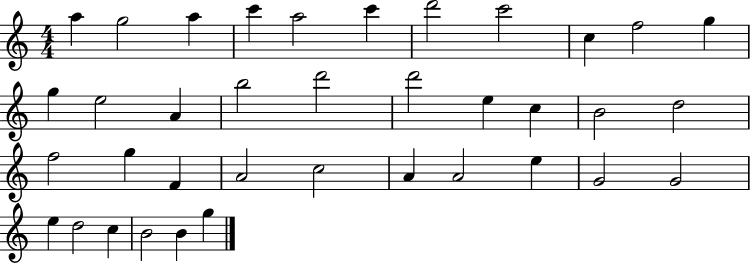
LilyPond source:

{
  \clef treble
  \numericTimeSignature
  \time 4/4
  \key c \major
  a''4 g''2 a''4 | c'''4 a''2 c'''4 | d'''2 c'''2 | c''4 f''2 g''4 | \break g''4 e''2 a'4 | b''2 d'''2 | d'''2 e''4 c''4 | b'2 d''2 | \break f''2 g''4 f'4 | a'2 c''2 | a'4 a'2 e''4 | g'2 g'2 | \break e''4 d''2 c''4 | b'2 b'4 g''4 | \bar "|."
}